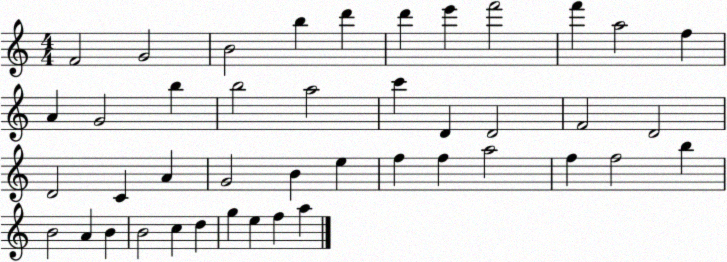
X:1
T:
M:4/4
L:1/8
K:C
F4 G4 | B4 b2 d'2 | d'2 e'2 f'4 | f'2 a4 f2 |
A2 G4 b2 | b4 a4 | c'2 D2 D4 | F4 D4 |
D4 C2 A2 | G4 B2 e2 | f2 f2 a4 | f2 f4 b2 |
B4 A2 B2 | B4 c2 d2 | g2 e2 f2 a2 |]